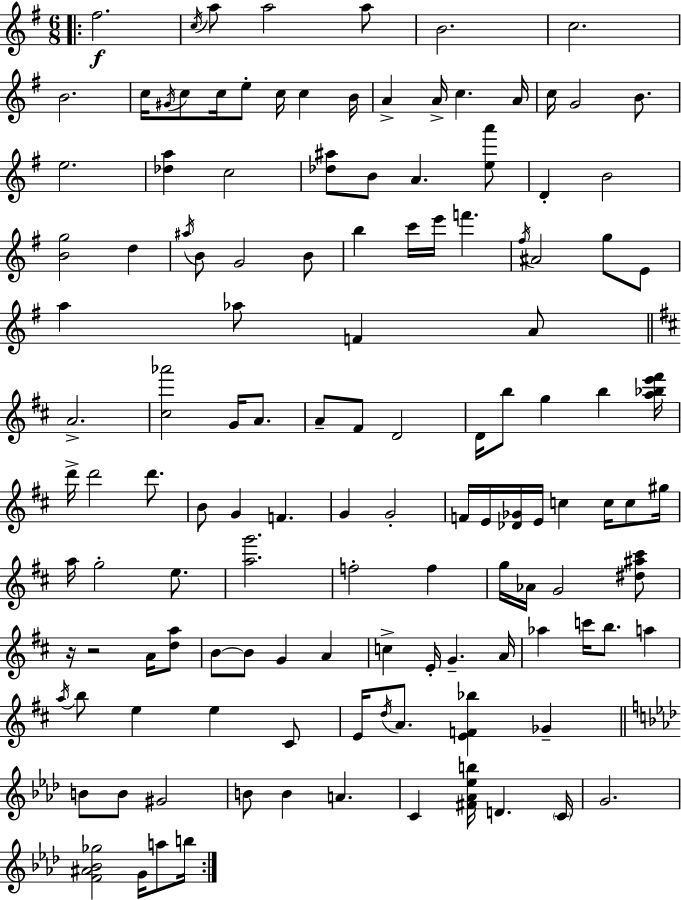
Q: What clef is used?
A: treble